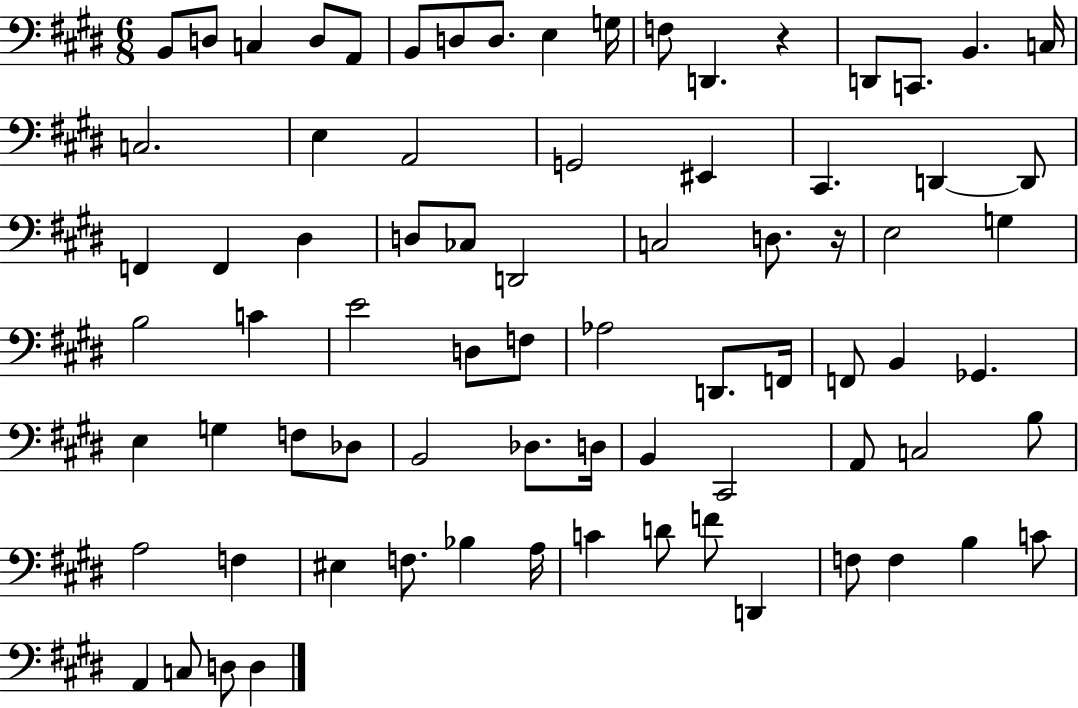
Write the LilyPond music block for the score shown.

{
  \clef bass
  \numericTimeSignature
  \time 6/8
  \key e \major
  b,8 d8 c4 d8 a,8 | b,8 d8 d8. e4 g16 | f8 d,4. r4 | d,8 c,8. b,4. c16 | \break c2. | e4 a,2 | g,2 eis,4 | cis,4. d,4~ d,8 | \break f,4 f,4 dis4 | d8 ces8 d,2 | c2 d8. r16 | e2 g4 | \break b2 c'4 | e'2 d8 f8 | aes2 d,8. f,16 | f,8 b,4 ges,4. | \break e4 g4 f8 des8 | b,2 des8. d16 | b,4 cis,2 | a,8 c2 b8 | \break a2 f4 | eis4 f8. bes4 a16 | c'4 d'8 f'8 d,4 | f8 f4 b4 c'8 | \break a,4 c8 d8 d4 | \bar "|."
}